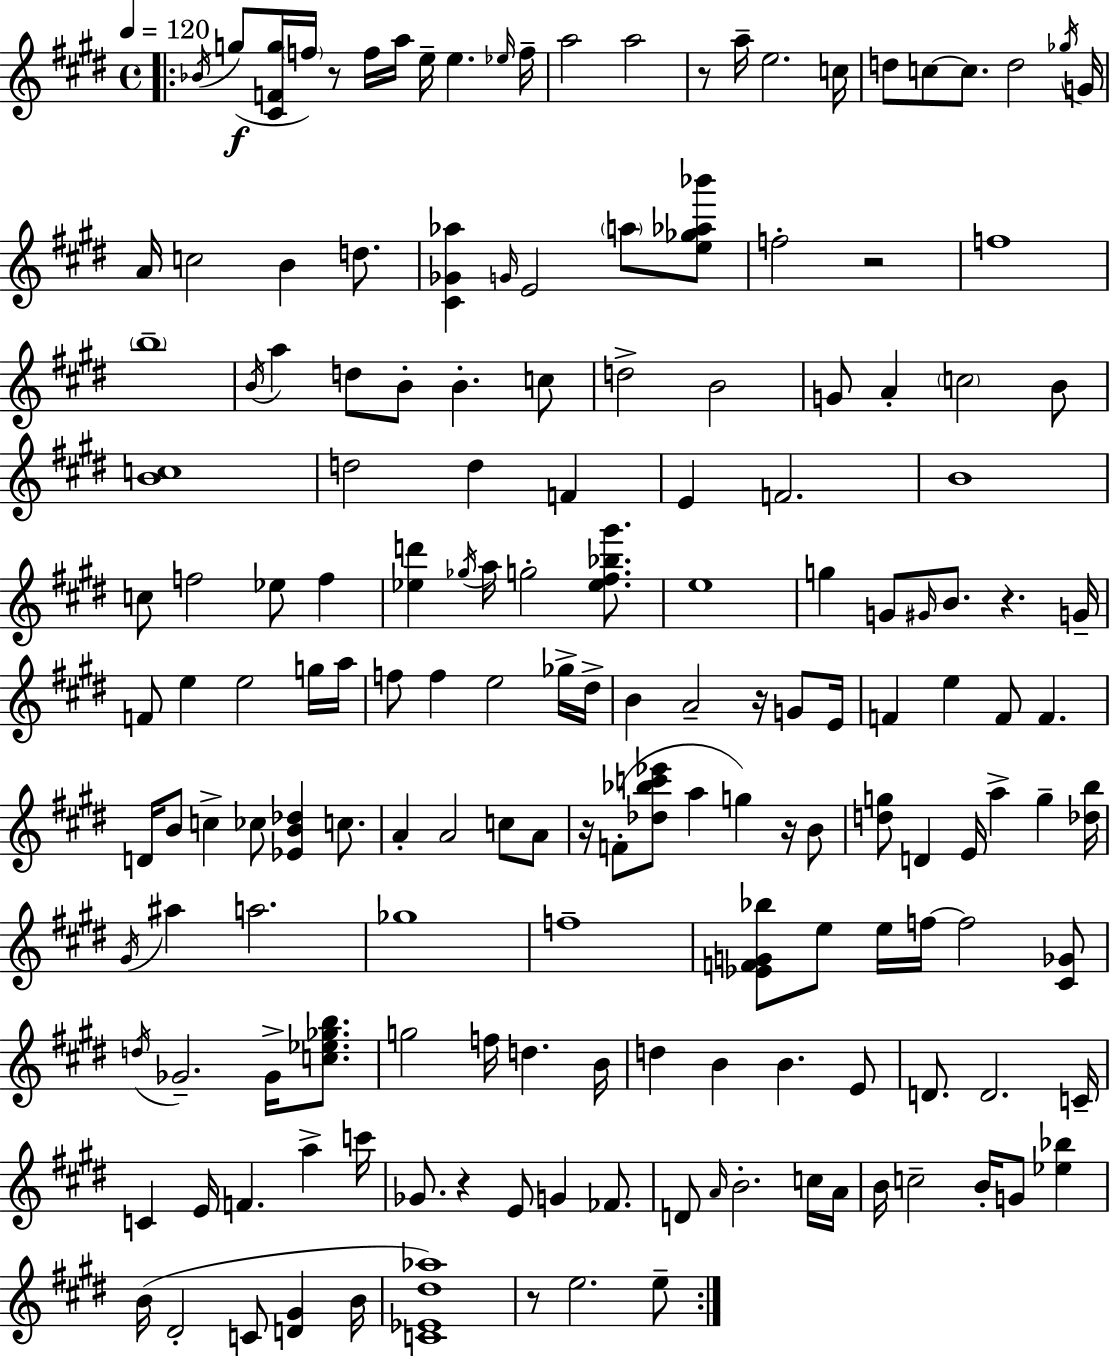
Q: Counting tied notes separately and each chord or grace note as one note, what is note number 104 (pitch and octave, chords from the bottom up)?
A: A5